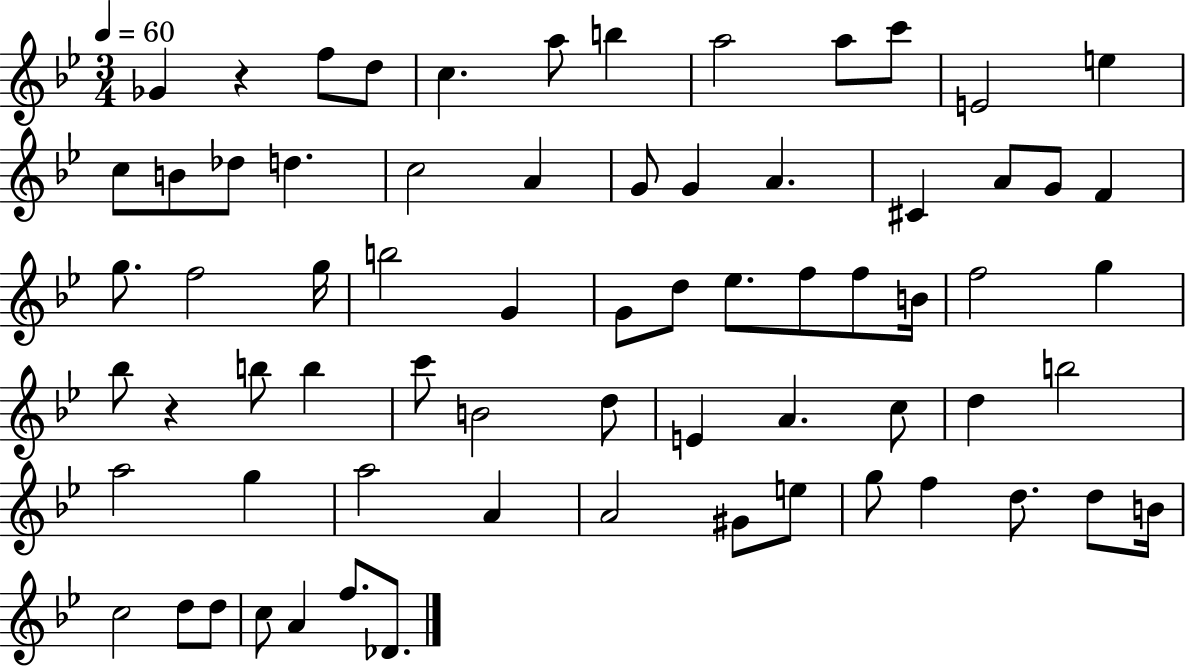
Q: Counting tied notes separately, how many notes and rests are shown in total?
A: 69